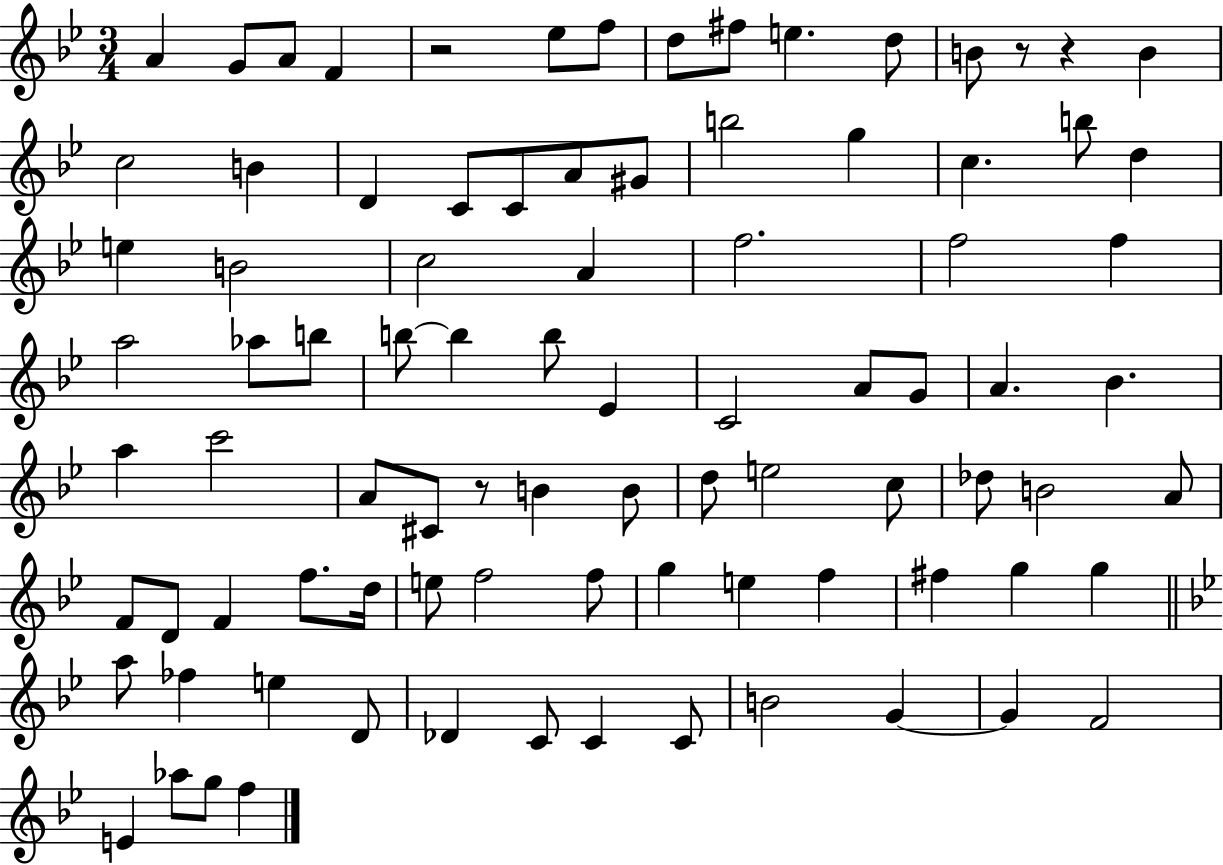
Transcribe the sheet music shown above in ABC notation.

X:1
T:
M:3/4
L:1/8
K:Bb
A2 G A F2 | z4 e f | d ^f =e3 d | =B z z2 =B2 |
c4 =B2 | D2 C C A ^G | =b4 g2 | c3 =b d2 |
=e2 =B4 | c4 A2 | f6 | f4 f2 |
a4 _a =b | =b- =b2 =b E2 | C4 A G | A3 B3 |
a2 c'4 | A ^C z =B2 =B | d =e4 c | _d =B4 A |
F D F2 f3/2 d/2 | =e f4 f | g2 =e2 f2 | ^f2 g2 g2 ||
K:Bb
a _f2 =e2 D | _D2 C C2 C | =B4 G2- | G2 F4 |
=E2 _a g f2 |]